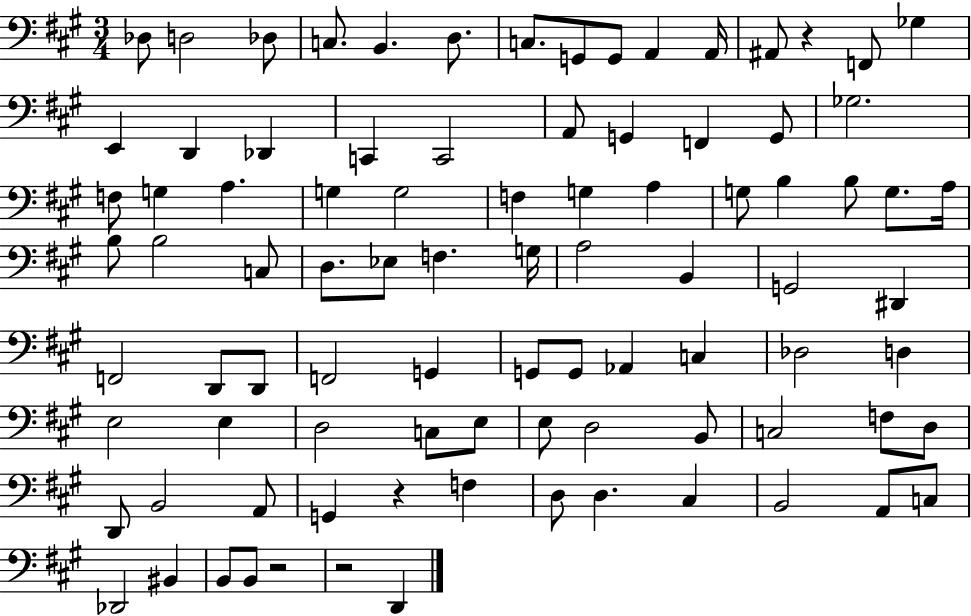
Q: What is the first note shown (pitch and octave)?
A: Db3